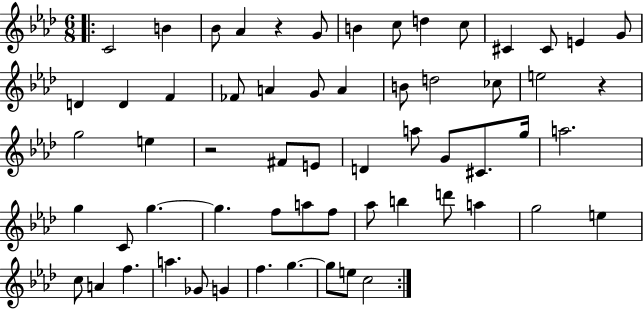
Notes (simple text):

C4/h B4/q Bb4/e Ab4/q R/q G4/e B4/q C5/e D5/q C5/e C#4/q C#4/e E4/q G4/e D4/q D4/q F4/q Fb4/e A4/q G4/e A4/q B4/e D5/h Cb5/e E5/h R/q G5/h E5/q R/h F#4/e E4/e D4/q A5/e G4/e C#4/e. G5/s A5/h. G5/q C4/e G5/q. G5/q. F5/e A5/e F5/e Ab5/e B5/q D6/e A5/q G5/h E5/q C5/e A4/q F5/q. A5/q. Gb4/e G4/q F5/q. G5/q. G5/e E5/e C5/h